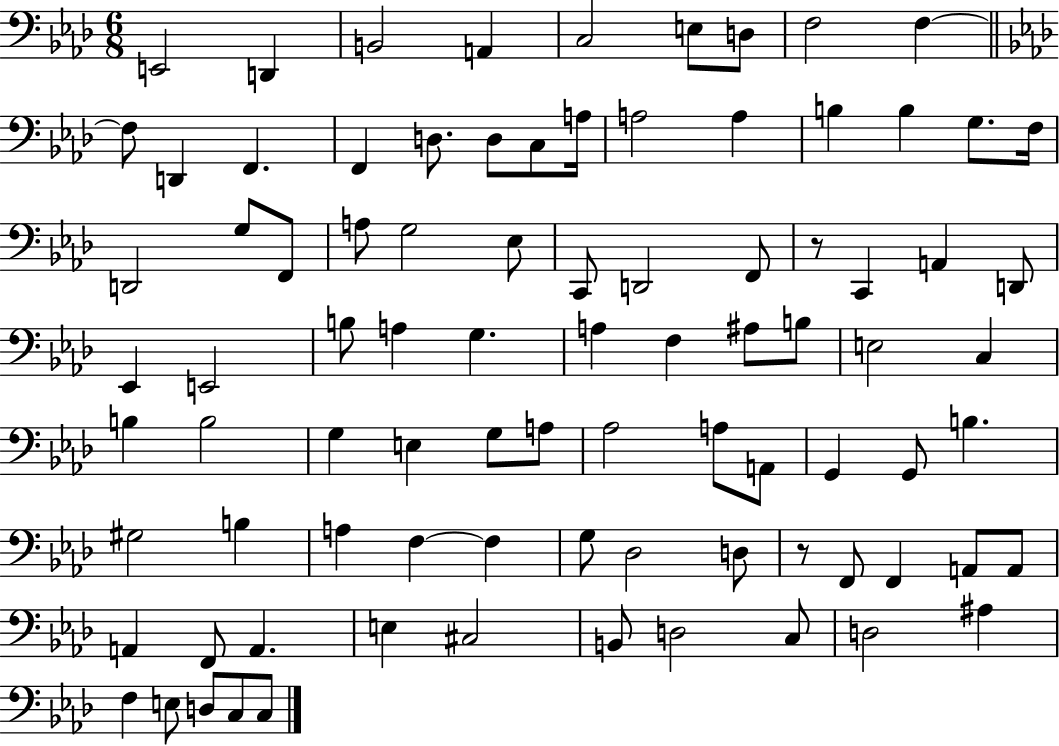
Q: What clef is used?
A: bass